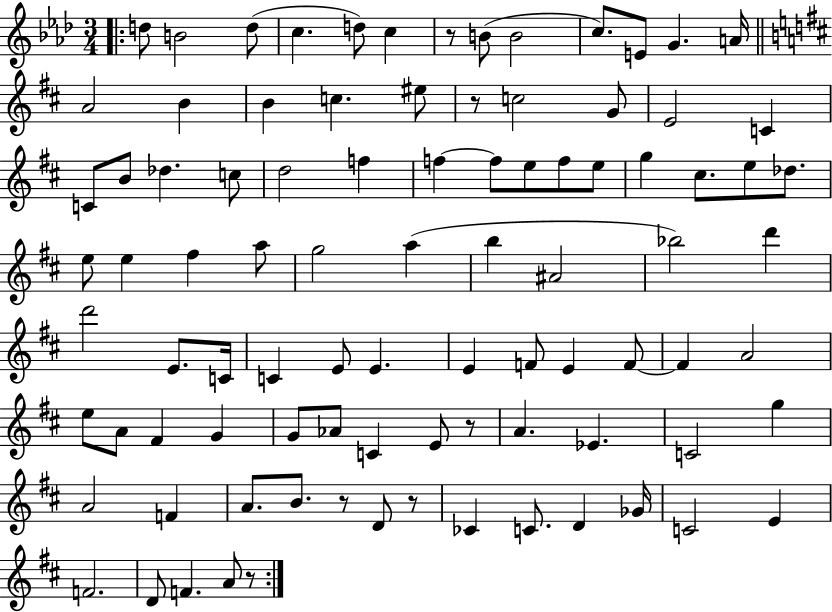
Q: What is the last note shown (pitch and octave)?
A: A4